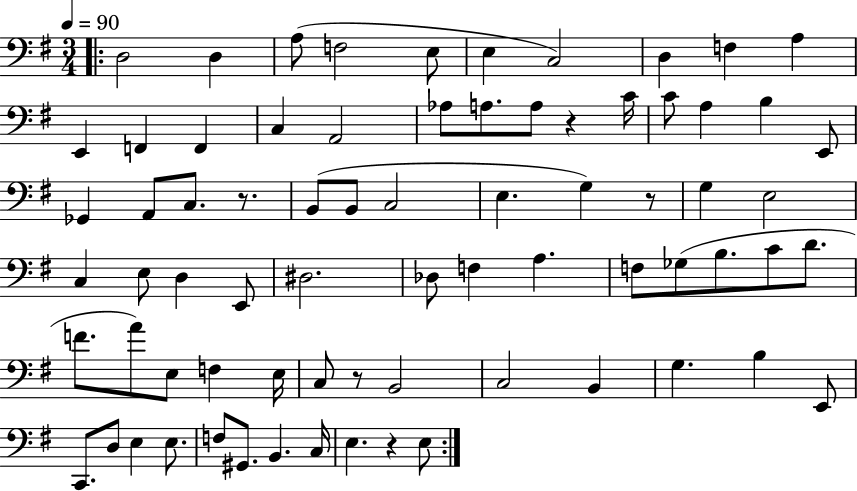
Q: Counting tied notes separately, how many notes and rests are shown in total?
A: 73